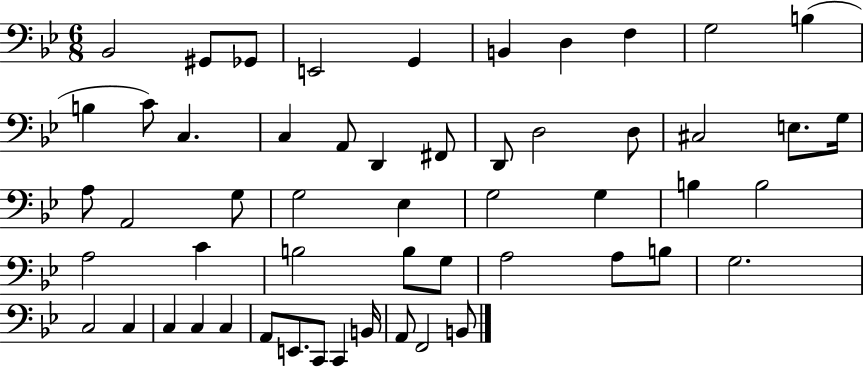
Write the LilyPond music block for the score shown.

{
  \clef bass
  \numericTimeSignature
  \time 6/8
  \key bes \major
  bes,2 gis,8 ges,8 | e,2 g,4 | b,4 d4 f4 | g2 b4( | \break b4 c'8) c4. | c4 a,8 d,4 fis,8 | d,8 d2 d8 | cis2 e8. g16 | \break a8 a,2 g8 | g2 ees4 | g2 g4 | b4 b2 | \break a2 c'4 | b2 b8 g8 | a2 a8 b8 | g2. | \break c2 c4 | c4 c4 c4 | a,8 e,8. c,8 c,4 b,16 | a,8 f,2 b,8 | \break \bar "|."
}